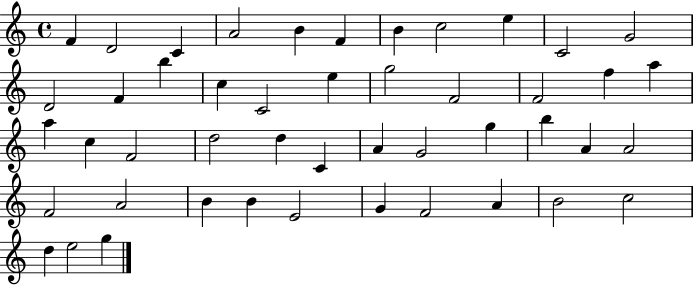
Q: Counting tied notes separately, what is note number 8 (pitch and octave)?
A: C5